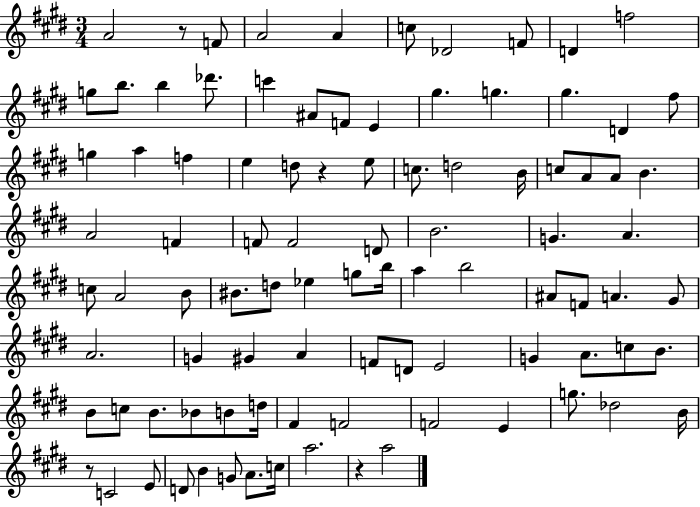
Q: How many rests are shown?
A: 4